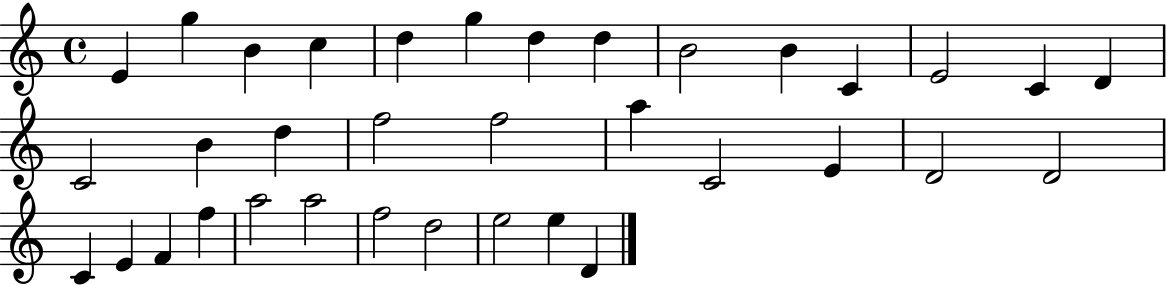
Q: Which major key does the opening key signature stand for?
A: C major